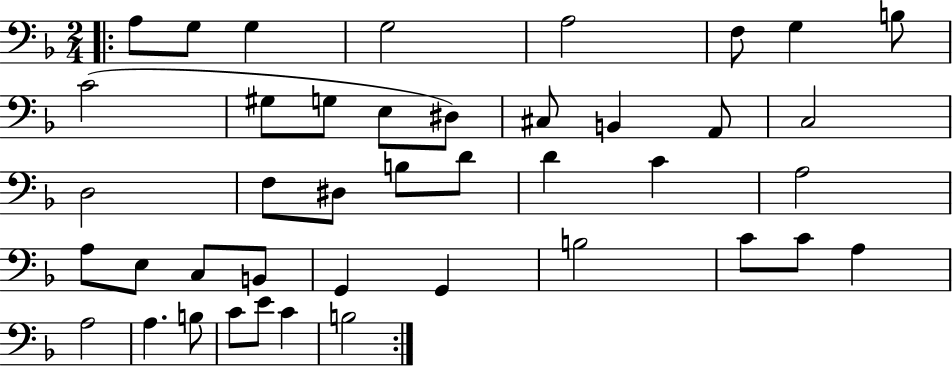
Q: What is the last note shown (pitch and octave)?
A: B3